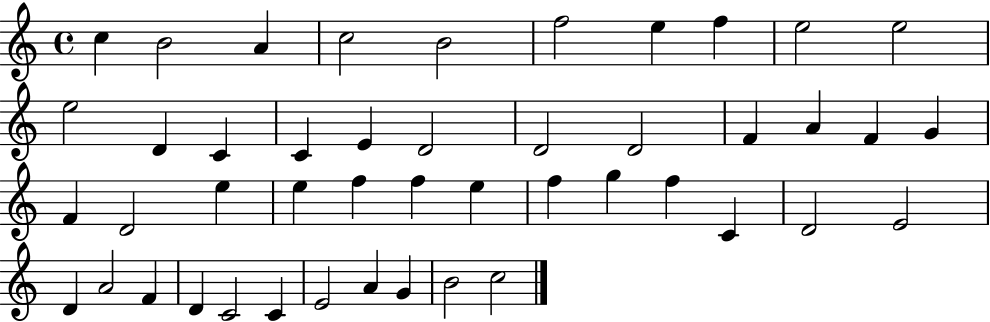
{
  \clef treble
  \time 4/4
  \defaultTimeSignature
  \key c \major
  c''4 b'2 a'4 | c''2 b'2 | f''2 e''4 f''4 | e''2 e''2 | \break e''2 d'4 c'4 | c'4 e'4 d'2 | d'2 d'2 | f'4 a'4 f'4 g'4 | \break f'4 d'2 e''4 | e''4 f''4 f''4 e''4 | f''4 g''4 f''4 c'4 | d'2 e'2 | \break d'4 a'2 f'4 | d'4 c'2 c'4 | e'2 a'4 g'4 | b'2 c''2 | \break \bar "|."
}